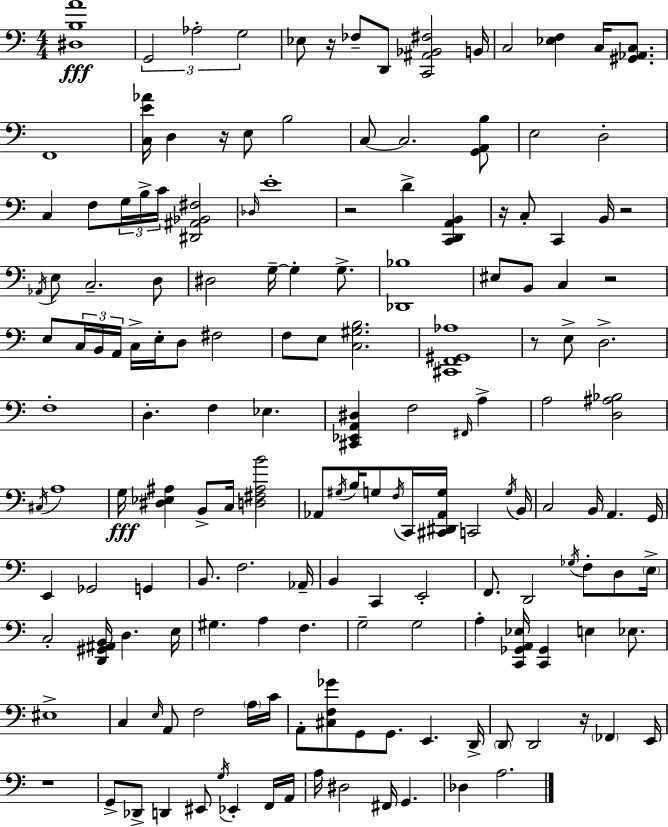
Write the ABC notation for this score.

X:1
T:
M:4/4
L:1/8
K:Am clef=bass
!fff![^D,B,A]8 | (3G,,4 ._A,4 G,4 | _E, z/2 !tenuto!_F, D,, [C,,^A,,_B,,^F,]4 =B,,/2 | C,4 [_E,F,]2 C,/2 [^G,,_A,,C,]3/2 |
F,,8 | [C,E_A]/2 D,2 z/2 E, B,4 | C,- C,6 [G,,A,,B,] | E,4 .D,4 |
C,2 F, (3G,/2 !accent!B,/2 C/2 [^D,,^A,,_B,,^F,]4 | {_D,/2} .E8 | z4 !accent!D2 [C,,D,,A,,B,,]2 | z/2 .C, C,,2 B,,/2 z4 |
{/_A,,/2} E, !tenuto!C,6 D, | ^D,4 !tenuto!G,/2- .G,2 !accent!G,3/2 | [_D,,_B,]8 | ^E, B,, C,2 z4 |
E, (3C,/2 B,,/2 A,,/2 !accent!C,/2 .E,/2 D, ^F,4 | F, E, [C,^G,B,]6 | [^C,,F,,^G,,_A,]8 | z !accent!E, !accent!D,6 |
.F,8 | .D,3 F,2 _E,3 | [^C,,_E,,A,,^D,]2 F,4 {^F,,/2} !accent!A,2 | A,4 [D,^A,_B,]4 |
{/^C,/2} A,8 | !fff!G,/2 [^D,_E,^A,]2 !accent!B,, C,/2 [=D,^F,^A,B]4 | _A,, {/^G,/2} B,/2 =G, {/F,/2} C,,/2 [^C,,^D,,_A,,=G,]/2 =C,,4 {/=G,/2} B,,/2 | C,4 B,,/2 A,,3 G,,/2 |
E,,2 _G,,4 =G,,2 | B,,3/2 F,6 !tenuto!_A,,/2 | B,,2 C,,2 .E,,4 | F,,3/2 D,,4 {/_G,/2} .F, D, !accent!E,/2 |
.C,4 [D,,^G,,^A,,B,,]/2 D,3 E,/2 | ^G,3 A,2 F,3 | !tenuto!G,4 G,4 | .A,2 [C,,_G,,A,,_E,]/2 [C,,_G,,]2 =E,2 _E,3/2 |
!accent!^E,8 | C,2 {E,/2} A,, F,4 A,/2 C/2 | .A,, [^C,F,_G] =G,, =G,,3/2 E,,3 !accent!D,,/2 | D,, D,,4 z/2 _F,,2 E,,/2 |
z8 | !accent!G,, !accent!_D,, =D,,2 ^E,, {/G,/2} ._E,,2 F,,/2 A,,/2 | A,/2 ^D,4 ^F,,/2 G,,3 | _D,2 A,6 |]